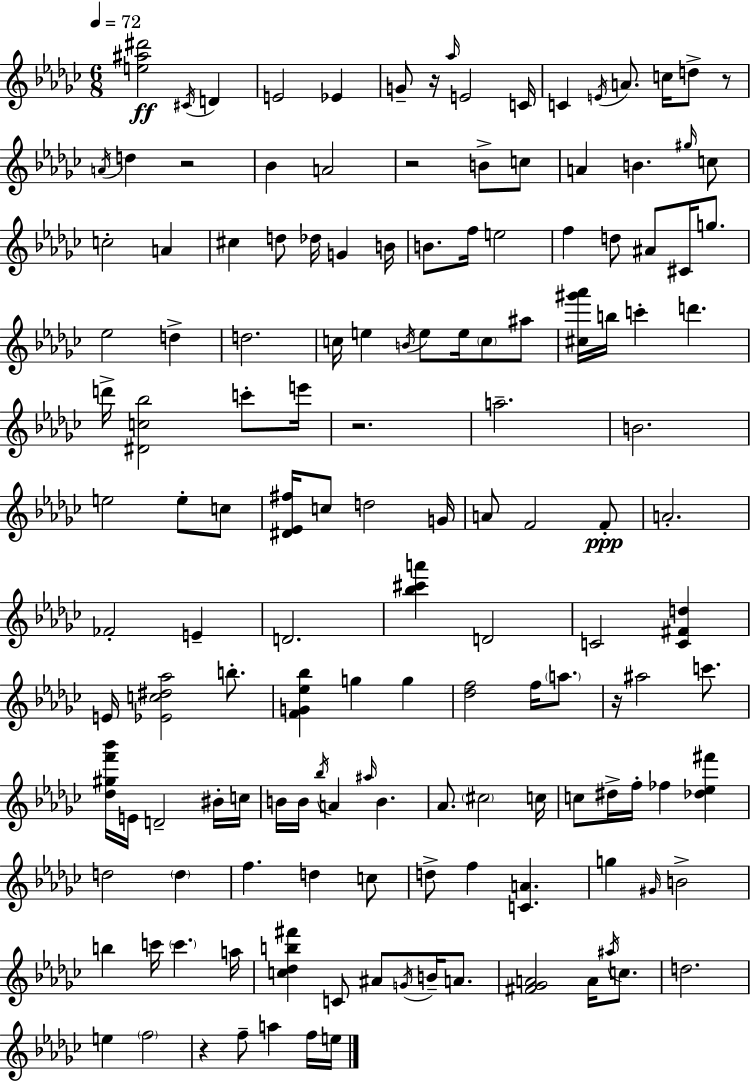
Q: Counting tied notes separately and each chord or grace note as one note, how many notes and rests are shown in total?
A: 146